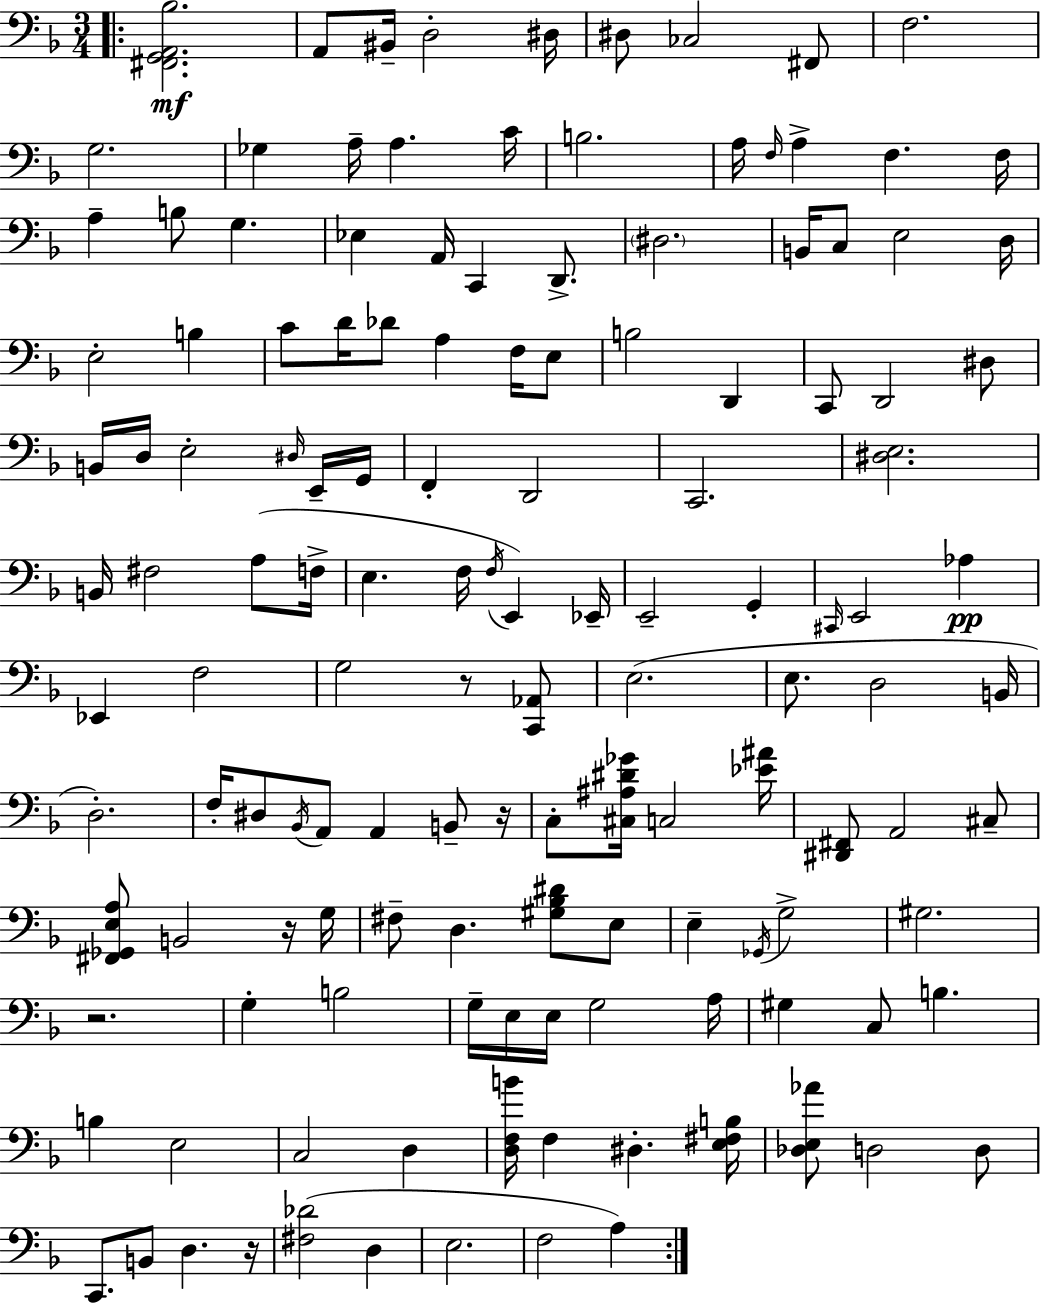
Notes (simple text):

[F#2,G2,A2,Bb3]/h. A2/e B#2/s D3/h D#3/s D#3/e Cb3/h F#2/e F3/h. G3/h. Gb3/q A3/s A3/q. C4/s B3/h. A3/s {F3/s} A3/q F3/q. F3/s A3/q B3/e G3/q. Eb3/q A2/s C2/q D2/e. D#3/h. B2/s C3/e E3/h D3/s E3/h B3/q C4/e D4/s Db4/e A3/q F3/s E3/e B3/h D2/q C2/e D2/h D#3/e B2/s D3/s E3/h {D#3/s} E2/s G2/s F2/q D2/h C2/h. [D#3,E3]/h. B2/s F#3/h A3/e F3/s E3/q. F3/s {F3/s} E2/q Eb2/s E2/h G2/q {C#2/s} E2/h Ab3/q Eb2/q F3/h G3/h R/e [C2,Ab2]/e E3/h. E3/e. D3/h B2/s D3/h. F3/s D#3/e {Bb2/s} A2/e A2/q B2/e R/s C3/e [C#3,A#3,D#4,Gb4]/s C3/h [Eb4,A#4]/s [D#2,F#2]/e A2/h C#3/e [F#2,Gb2,E3,A3]/e B2/h R/s G3/s F#3/e D3/q. [G#3,Bb3,D#4]/e E3/e E3/q {Gb2/s} G3/h G#3/h. R/h. G3/q B3/h G3/s E3/s E3/s G3/h A3/s G#3/q C3/e B3/q. B3/q E3/h C3/h D3/q [D3,F3,B4]/s F3/q D#3/q. [E3,F#3,B3]/s [Db3,E3,Ab4]/e D3/h D3/e C2/e. B2/e D3/q. R/s [F#3,Db4]/h D3/q E3/h. F3/h A3/q